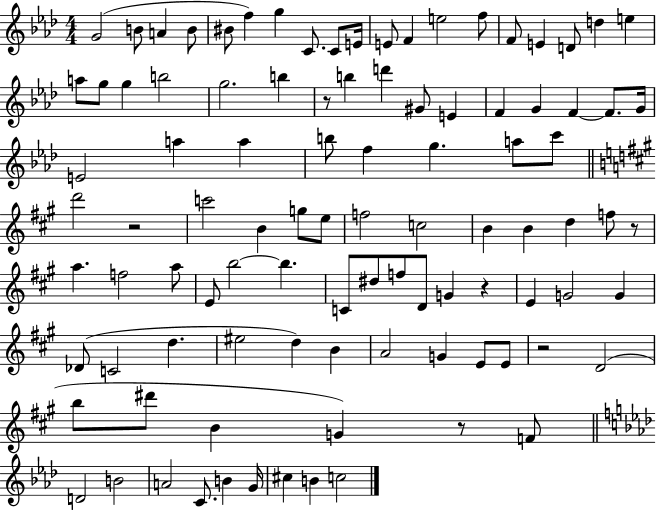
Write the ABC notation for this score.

X:1
T:
M:4/4
L:1/8
K:Ab
(G4 =B =A2 =B | ^B f2) g2 C3/2 C =E/2 | =E F2 =e4 f | F =E2 =D =d2 =e2 |
=a g g2 =b4 | g6 =b2 | z =b2 =d'2 ^G =E2 | F2 G2 F2- F3/2 G/2 |
=E4 =a2 =a2 | =b f2 g3 =a c' ||
K:A
d'4 z4 | =c'4 B2 =g e | =f4 =c4 | B2 B2 d2 =f z |
a3 =f4 a | E b4- b3 | =C ^d =f =D =G2 z2 | E2 =G4 =G2 |
(_D =C4 =d3 | ^e4 d2) B2 | A4 =G2 E E | z4 (D4 |
b ^d' B2 =G2) z =F ||
K:Ab
=D4 =B4 | =A4 C3/2 =B2 G/2 | ^c2 =B2 =c4 |]